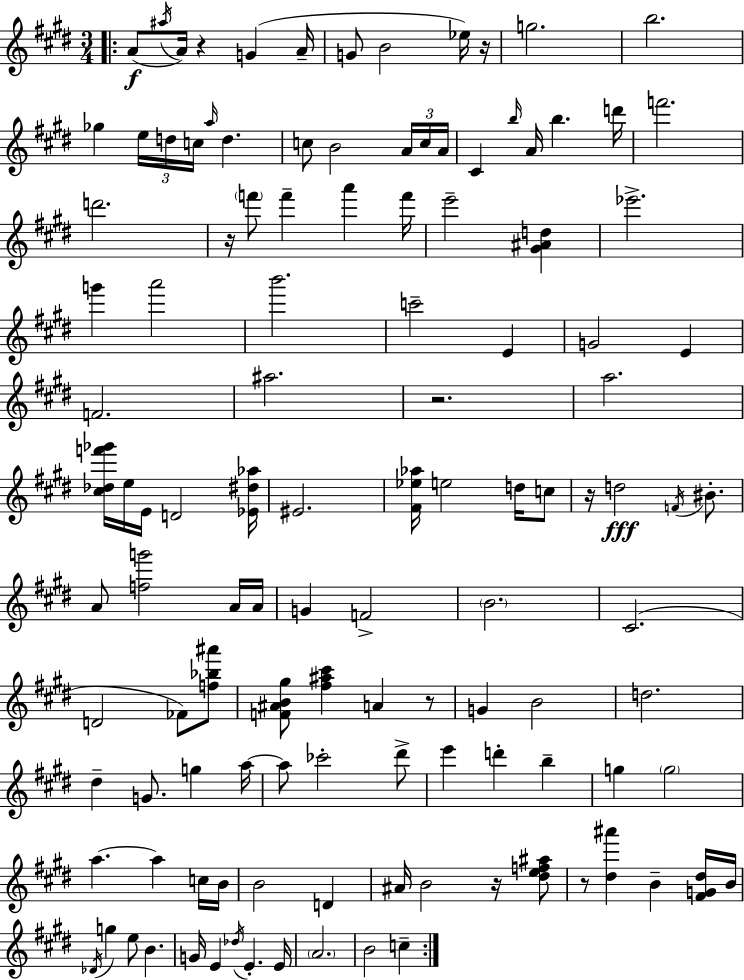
X:1
T:
M:3/4
L:1/8
K:E
|: (!f!A {/^a/2} =A/2) z2 (=G2 !tenuto!=A/2 | =G B4 _e/2) z/2 | =g6 | b6 |
_g2 (3e/2 =d/2 =c/2 {a/2} =d3 | =c B4 (3A/2 =c/2 A/2 | C2 {b/2} A/2 b3 =d'/2 | =f'6 |
=d'6 | z/2 =f' !tenuto!=f'2 a'2 =f'/2 | !tenuto!e'4 [G^A=d]2 | !accent!_e'6 |
=g'2 a'4 | b'6 | !tenuto!=c'4 E2 | =G4 E2 |
=F6 | ^a6 | z6 | a6 |
[c_d=f'_g']/2 e/2 E/2 =D4 [_E^d_a]/2 | ^E6 | [F_e_a]/2 =e4 =d/2 =c | z/2 !fff!=d4 {/=F/2} .^B3/2 |
A [=f=g']4 A/2 A/2 | =G2 !accent!=F4 | B6 | (C6 |
=D4 _F) [=f_b^a'] | [=F^ABg] [^f^ac']2 =A2 z | =G2 B4 | =d6 |
!tenuto!d2 =G3/2 =g2 a/2- | a ._c'4 !accent!d' | e'2 .=d'2 !tenuto!b2 | =g2 =g4 |
a3- a2 =c/2 B/2 | B4 =D2 | ^A/2 B4 z/2 [de=f^a] | z [d^a']2 !tenuto!B2 [F=Gd]/2 B/2 |
{/_D/2} =g2 e B3 | =G/2 E2 {/_d/2} .E3 E/2 | A6 | B4 !tenuto!=c2 :|